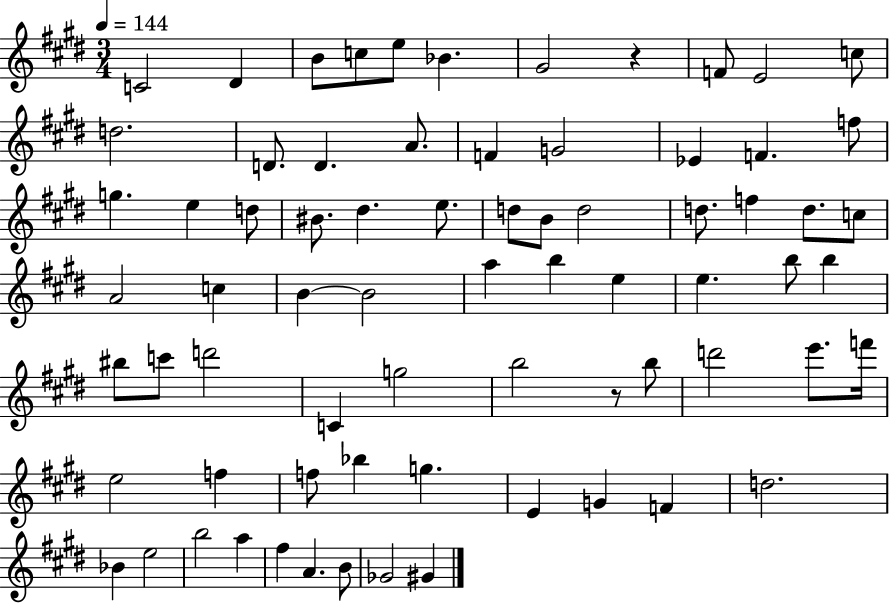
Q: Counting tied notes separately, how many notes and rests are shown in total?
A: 72